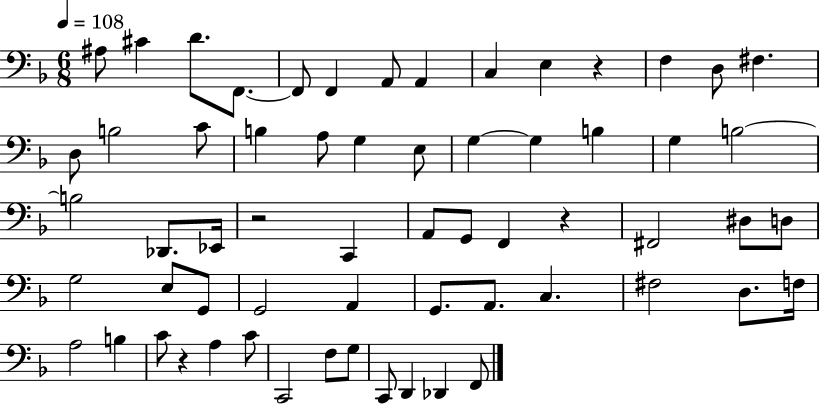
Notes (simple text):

A#3/e C#4/q D4/e. F2/e. F2/e F2/q A2/e A2/q C3/q E3/q R/q F3/q D3/e F#3/q. D3/e B3/h C4/e B3/q A3/e G3/q E3/e G3/q G3/q B3/q G3/q B3/h B3/h Db2/e. Eb2/s R/h C2/q A2/e G2/e F2/q R/q F#2/h D#3/e D3/e G3/h E3/e G2/e G2/h A2/q G2/e. A2/e. C3/q. F#3/h D3/e. F3/s A3/h B3/q C4/e R/q A3/q C4/e C2/h F3/e G3/e C2/e D2/q Db2/q F2/e